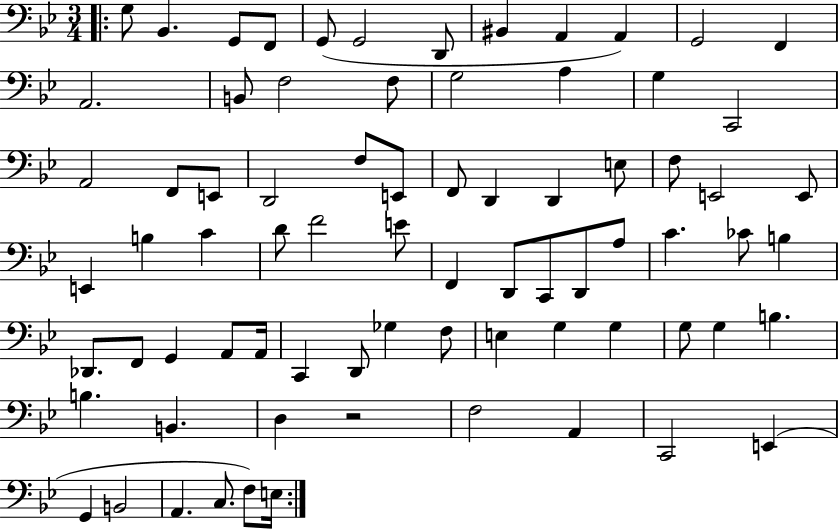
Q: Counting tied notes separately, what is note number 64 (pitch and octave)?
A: B2